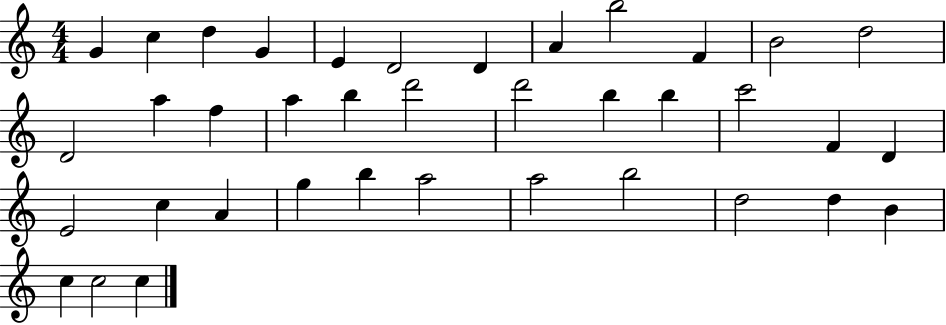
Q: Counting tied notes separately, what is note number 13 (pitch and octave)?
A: D4